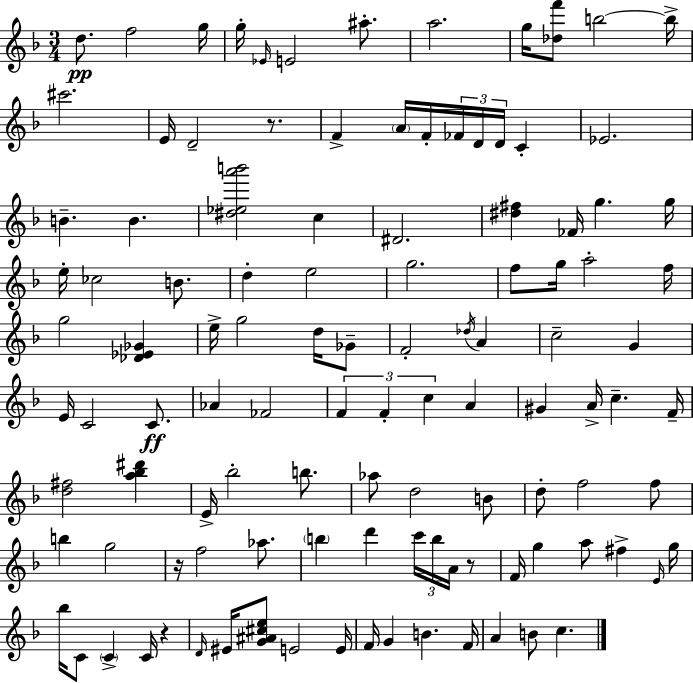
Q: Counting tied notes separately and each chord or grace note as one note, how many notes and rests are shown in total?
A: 112